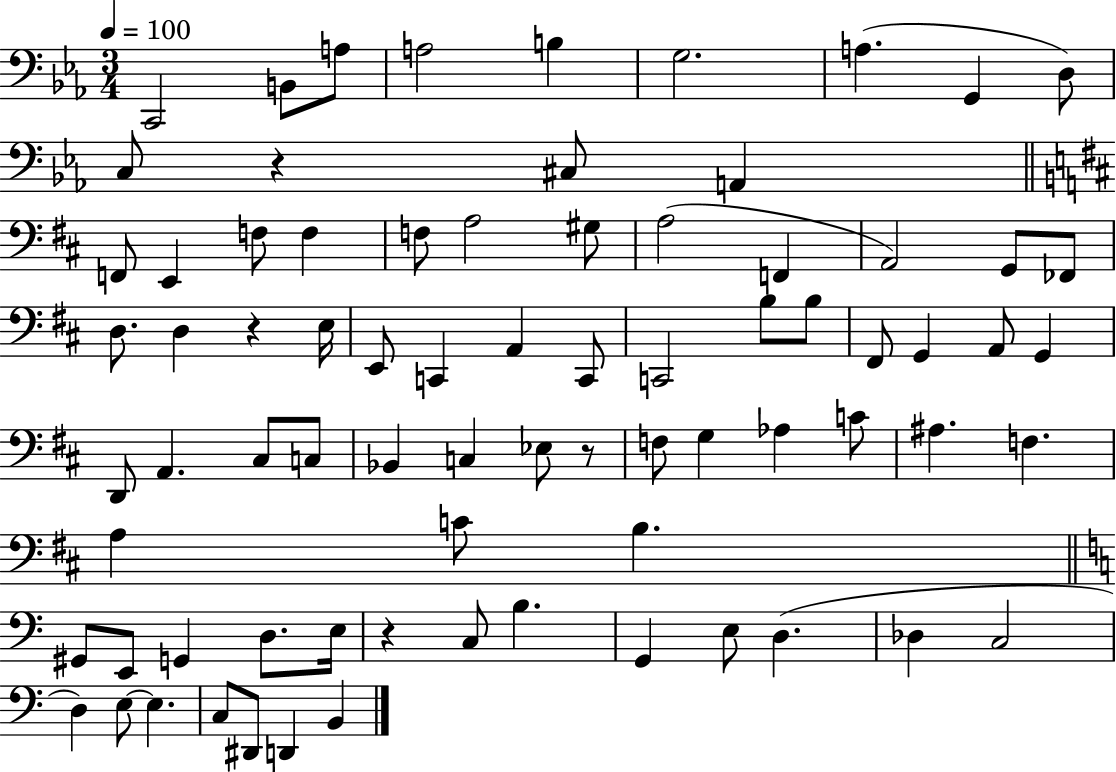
X:1
T:
M:3/4
L:1/8
Q:1/4=100
K:Eb clef=bass
C,,4 =B,, =A, | =A,4 =B,2 | G,6 | (=A,3 G,,2 D,) |
C, z2 ^C, =A,,2 ||
K:D clef=bass
=F,, E,,2 =F, =F,2 | =F, A,4 ^G, | (A,4 =F,,2 | A,,4) G,, _F,, |
D,3/2 D,2 z2 E,/2 | E,, =C,,2 A,,2 =C,, | =C,,4 B, B, | F,, G,,2 A,, G,,2 |
D,, A,,3 C, =C, | _B,,2 =C,2 _E, z | =F, G,2 _A,2 =C | ^A,3 =F,3 |
A,2 =C B,3 ||
K:C clef=bass
^G,, E,, =G,,2 D,3/2 E,/2 | z2 C, B,3 | G,,2 E, (D,3 | _D,2 C,4 |
D,2) E,- E,3 | C, ^D,, =D,,2 B,,2 |]